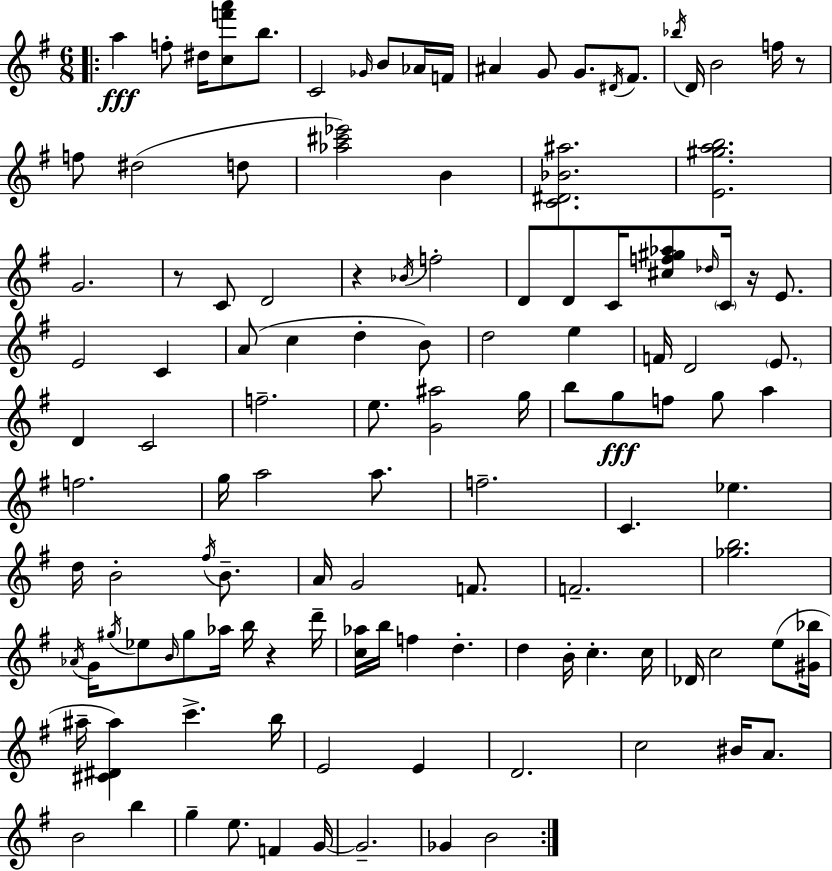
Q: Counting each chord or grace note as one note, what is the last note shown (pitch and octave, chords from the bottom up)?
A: B4